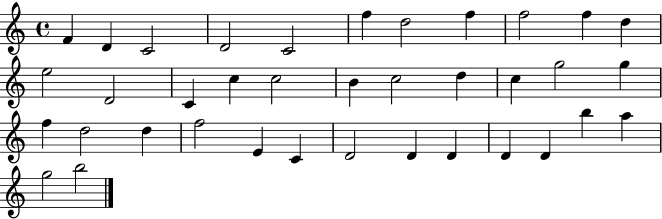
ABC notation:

X:1
T:
M:C
L:1/8
K:C
F2 D2 C4 | D4 C4 | f2 d4 f2 | f4 f2 d2 |
e4 D4 | C2 c2 c4 | B2 c4 d2 | c2 g4 g2 |
f2 d4 d2 | f4 E2 C2 | D4 D2 D2 | D2 D2 b2 a2 |
g4 b4 |]